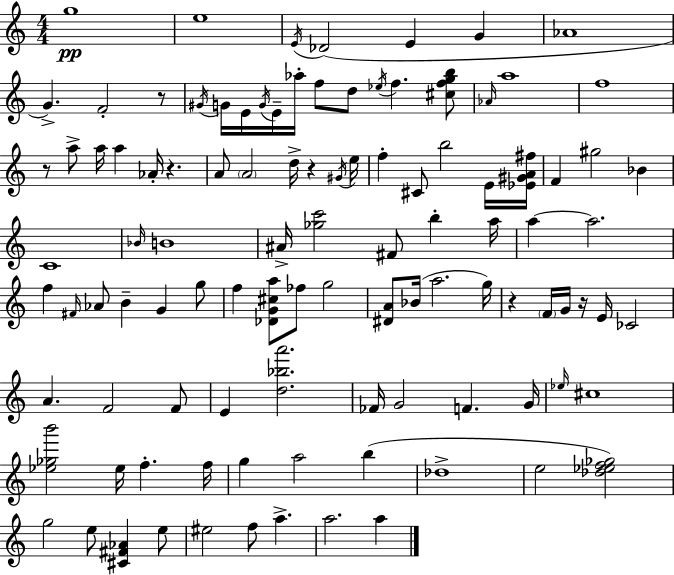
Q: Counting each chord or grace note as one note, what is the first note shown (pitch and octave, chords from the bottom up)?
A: G5